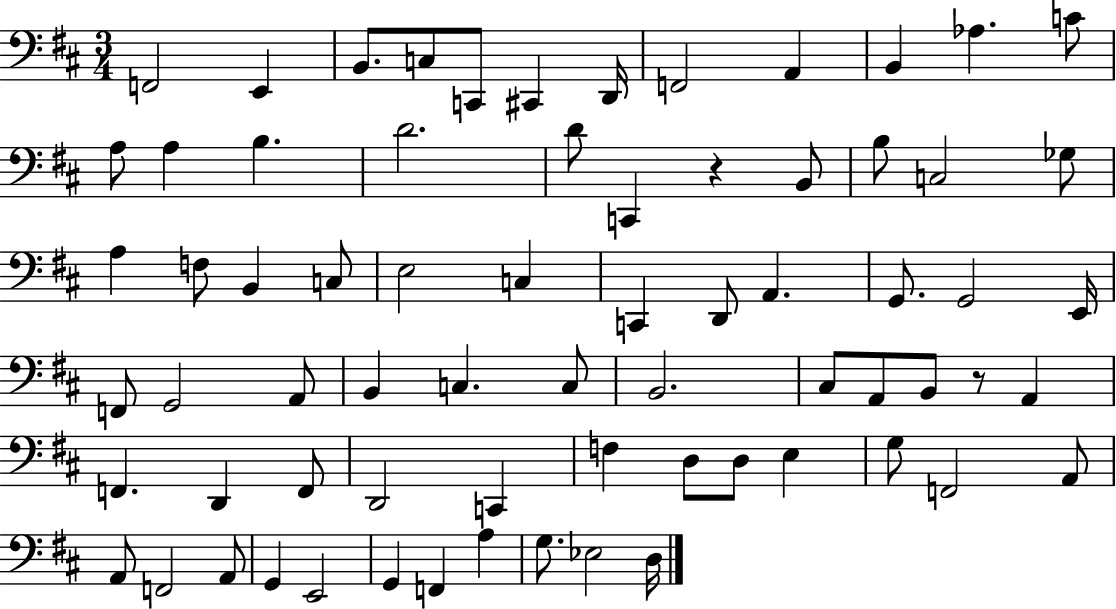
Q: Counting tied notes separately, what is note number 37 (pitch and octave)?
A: A2